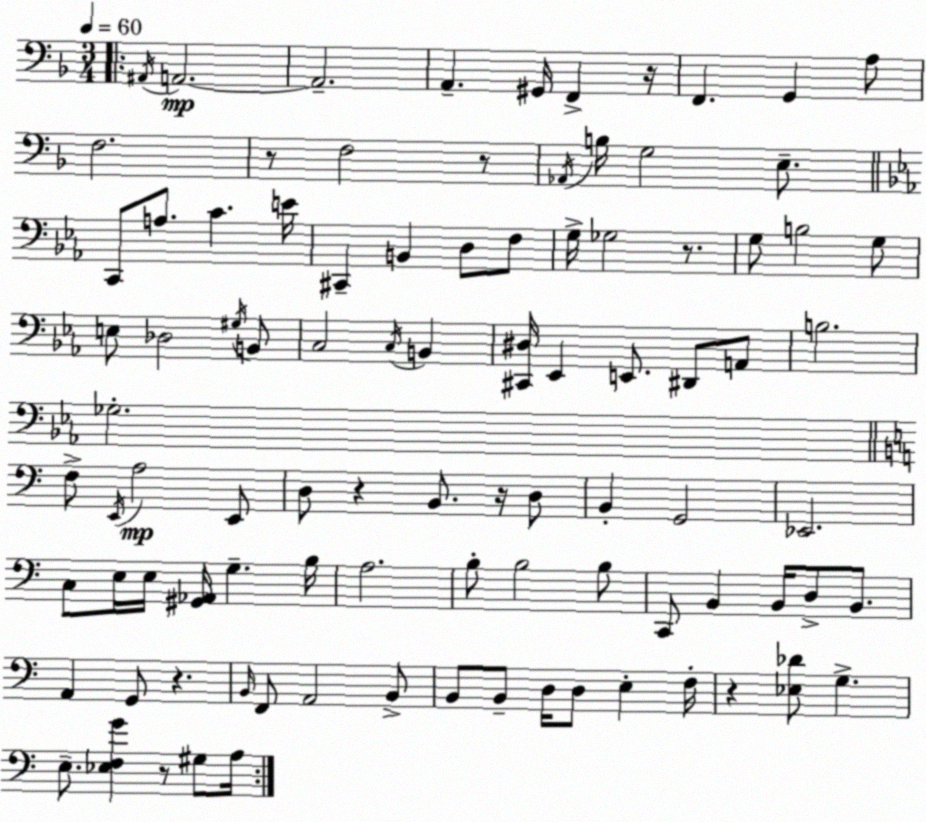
X:1
T:
M:3/4
L:1/8
Q:1/4=60
K:F clef=bass
|: {/^A,,/2} !mp!=A,,6- | !tenuto!A,,6 | !tenuto!A,,3 ^G,,/2 !accent!F,,2 z/2 | F,,3 G,,2 A, |
F,6 | z F,4 z | {/_A,,/2} =B,/2 G,4 !tenuto!E,3/2 ||
K:Cm clef=bass
C,, =A,3/2 C3 =E/2 | !tenuto!^C,,2 =B,,2 D, F, | !accent!G,/2 _G,4 z3/2 | G, =B,4 G, |
=E, _D,4 {/^G,/2} =B,, | C,4 {/C,/2} =B,,2 | [^C,,^D,]/2 E,,2 =E,,3/2 ^D,, =A,, | =B,6 |
._G,6 ||
K:C clef=bass
!accent!F, {/E,,/2} !mp!A,4 E,, | D, z2 B,,3/2 z/2 D, | .B,,2 G,,4 | _E,,6 |
C, E,/2 E,/2 [^G,,_A,,]/2 !tenuto!=G,3 B,/2 | A,6 | .B, B,4 B, | C,, B,,2 B,,/2 !accent!D, B,,3/2 |
A,,2 G,, z3 | {B,,/2} F,, A,,4 !accent!B,, | B,, !tenuto!B,, D,/2 D, .E,2 .F,/2 | z2 [_E,_D] !accent!G,3 |
!tenuto!E,3/2 [_E,F,G]2 z ^G, A,/2 :|